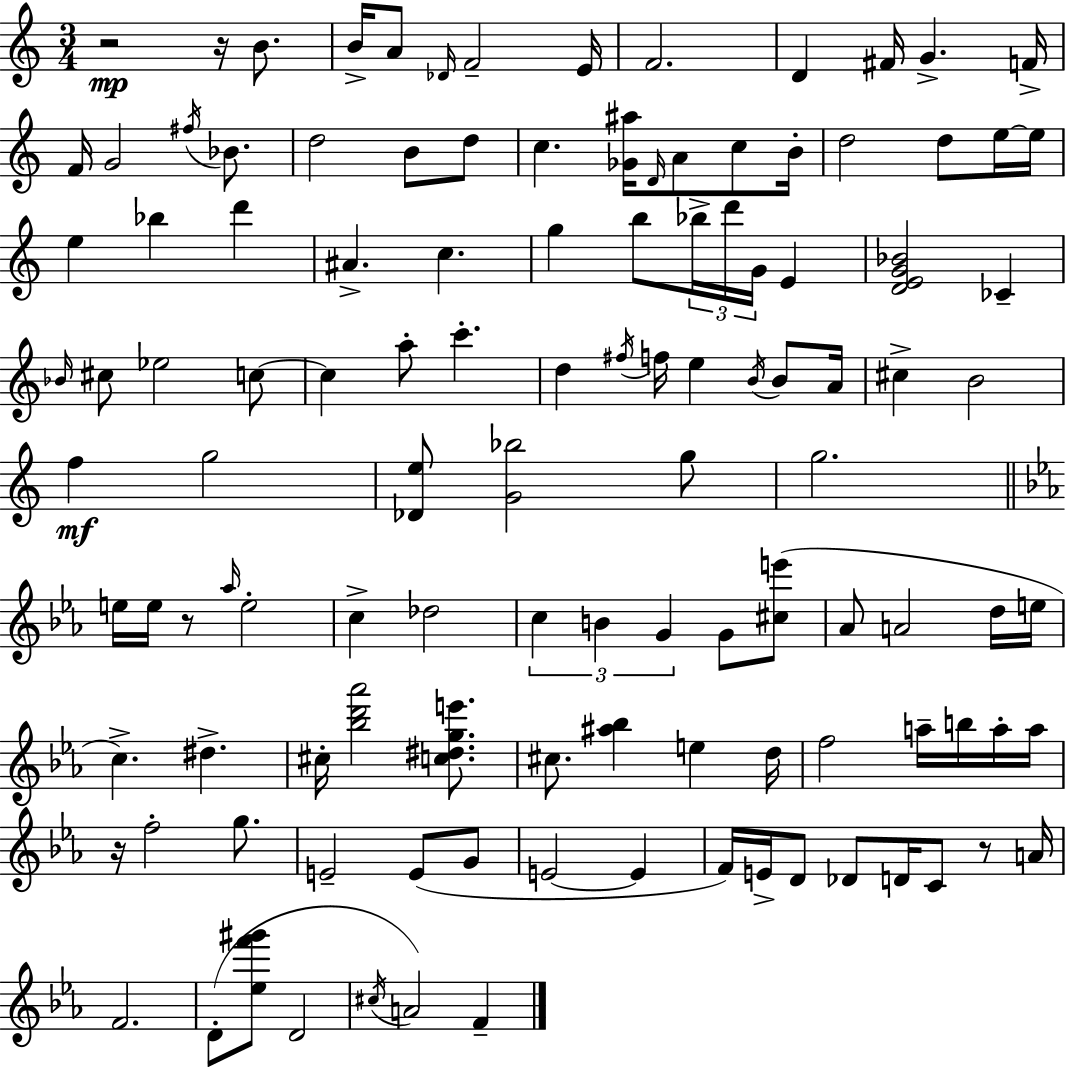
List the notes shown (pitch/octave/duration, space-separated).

R/h R/s B4/e. B4/s A4/e {Db4/s} F4/h E4/s F4/h. D4/q F#4/s G4/q. F4/s F4/s G4/h {F#5/s} Bb4/e. D5/h B4/e D5/e C5/q. [Gb4,A#5]/s {D4/s} A4/e C5/e B4/s D5/h D5/e E5/s E5/s E5/q Bb5/q D6/q A#4/q. C5/q. G5/q B5/e 3(Bb5/s D6/s G4/s) E4/q [D4,E4,G4,Bb4]/h Cb4/q {Bb4/s} C#5/e Eb5/h C5/e C5/q A5/e C6/q. D5/q {F#5/s} F5/s E5/q {B4/s} B4/e A4/s C#5/q B4/h F5/q G5/h [Db4,E5]/e [G4,Bb5]/h G5/e G5/h. E5/s E5/s R/e {Ab5/s} E5/h C5/q Db5/h 3(C5/q B4/q G4/q) G4/e [C#5,E6]/e Ab4/e A4/h D5/s E5/s C5/q. D#5/q. C#5/s [Bb5,D6,Ab6]/h [C5,D#5,G5,E6]/e. C#5/e. [A#5,Bb5]/q E5/q D5/s F5/h A5/s B5/s A5/s A5/s R/s F5/h G5/e. E4/h E4/e G4/e E4/h E4/q F4/s E4/s D4/e Db4/e D4/s C4/e R/e A4/s F4/h. D4/e [Eb5,F6,G#6]/e D4/h {C#5/s} A4/h F4/q